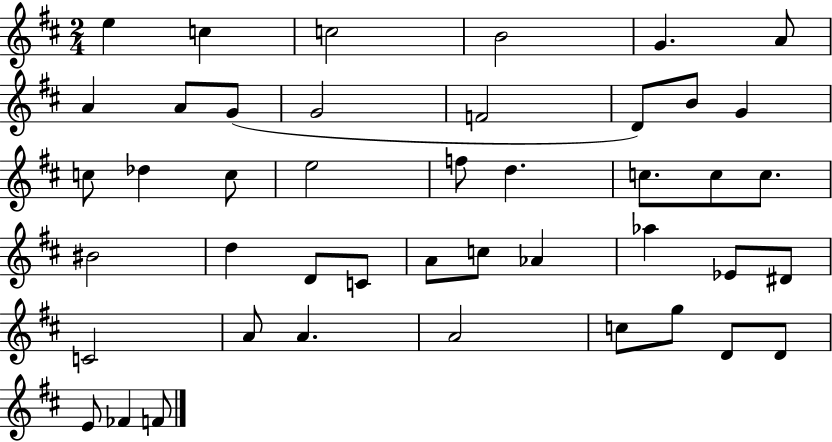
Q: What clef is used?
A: treble